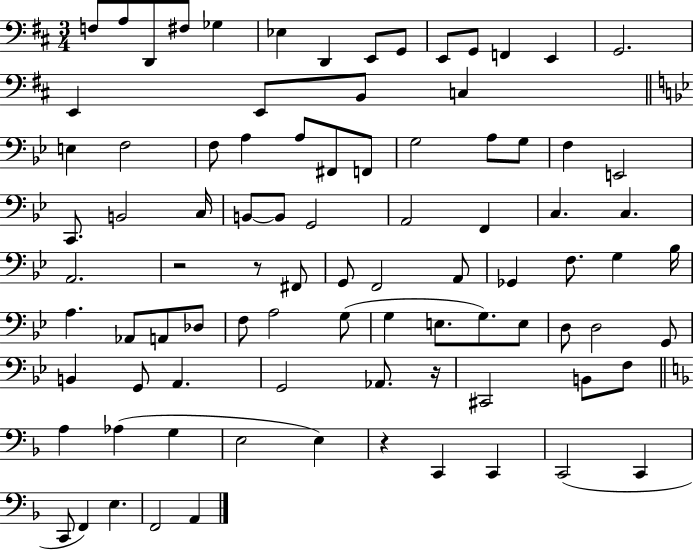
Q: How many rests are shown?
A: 4